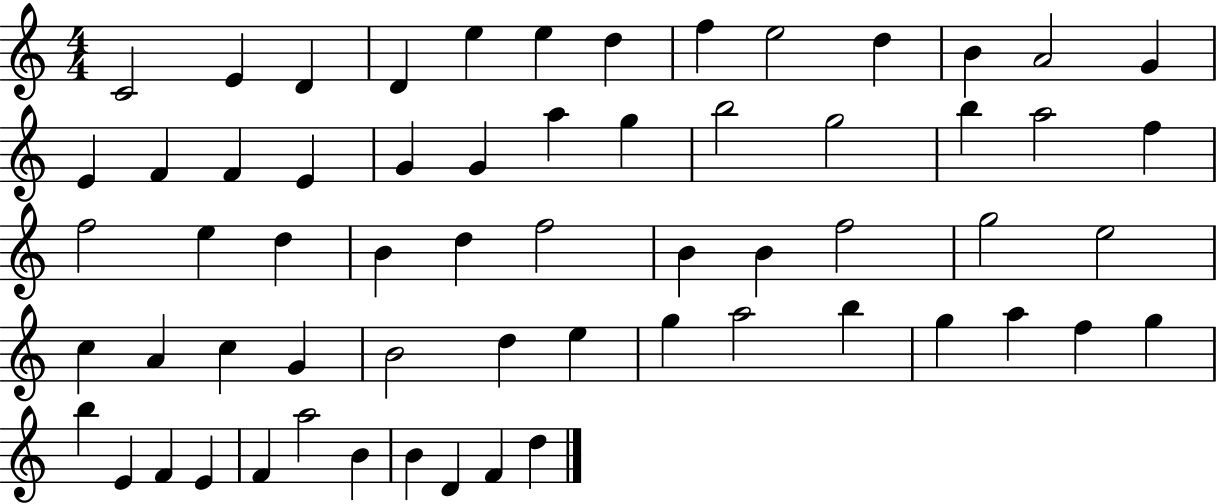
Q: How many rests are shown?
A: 0